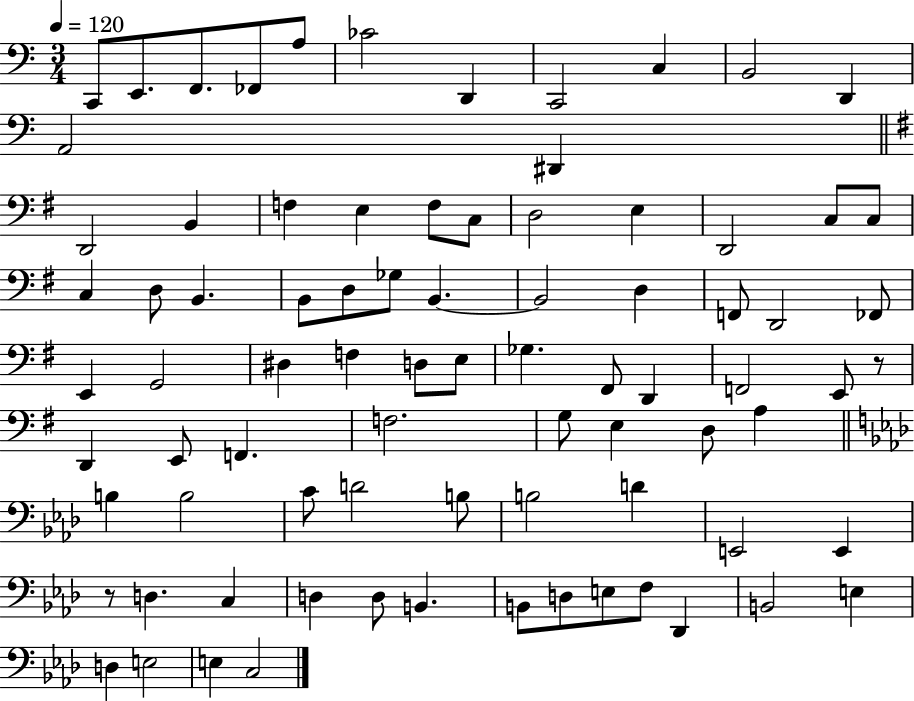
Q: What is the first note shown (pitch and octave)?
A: C2